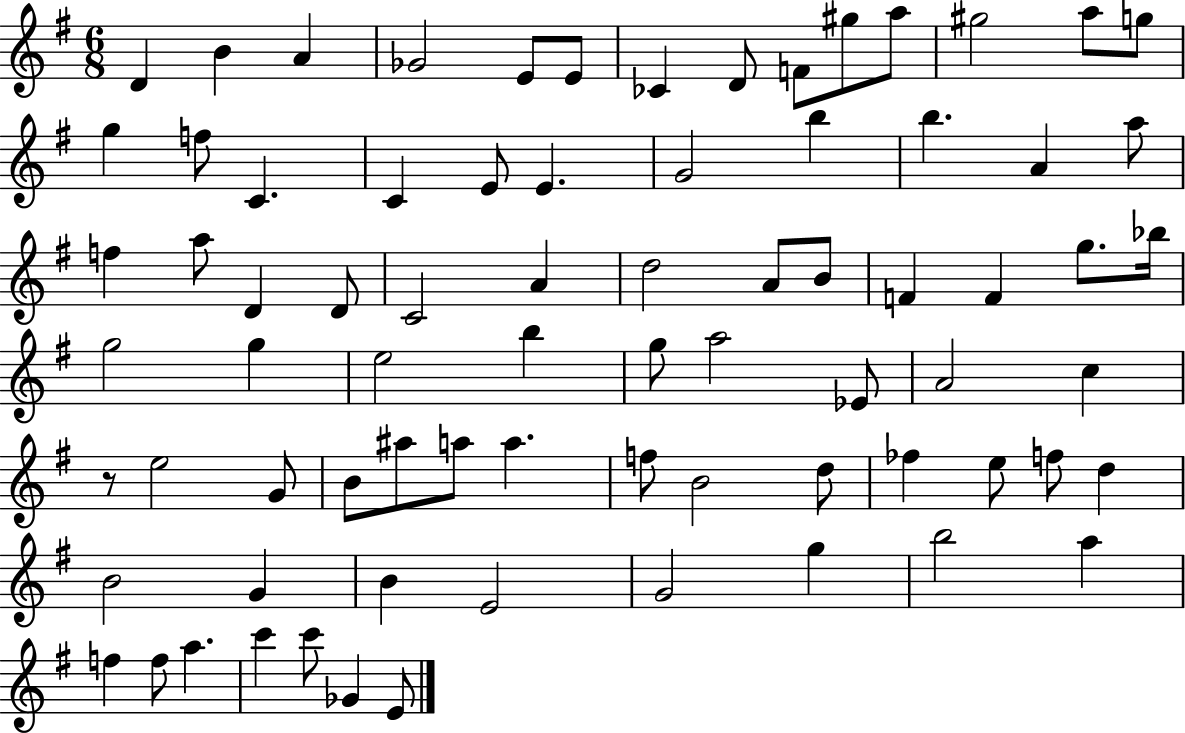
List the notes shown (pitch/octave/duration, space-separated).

D4/q B4/q A4/q Gb4/h E4/e E4/e Cb4/q D4/e F4/e G#5/e A5/e G#5/h A5/e G5/e G5/q F5/e C4/q. C4/q E4/e E4/q. G4/h B5/q B5/q. A4/q A5/e F5/q A5/e D4/q D4/e C4/h A4/q D5/h A4/e B4/e F4/q F4/q G5/e. Bb5/s G5/h G5/q E5/h B5/q G5/e A5/h Eb4/e A4/h C5/q R/e E5/h G4/e B4/e A#5/e A5/e A5/q. F5/e B4/h D5/e Fb5/q E5/e F5/e D5/q B4/h G4/q B4/q E4/h G4/h G5/q B5/h A5/q F5/q F5/e A5/q. C6/q C6/e Gb4/q E4/e